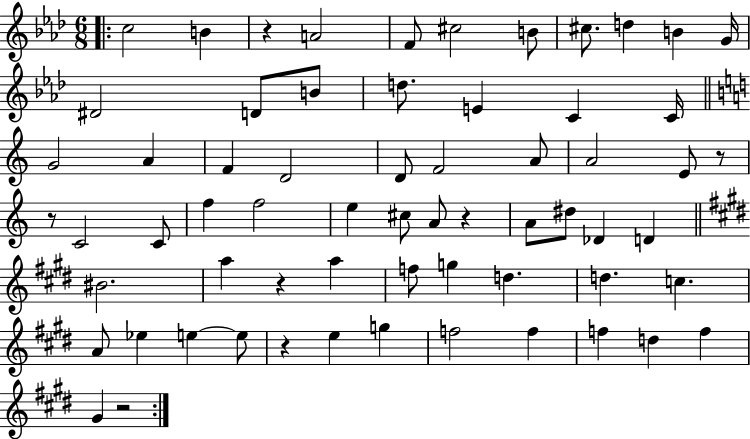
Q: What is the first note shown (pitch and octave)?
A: C5